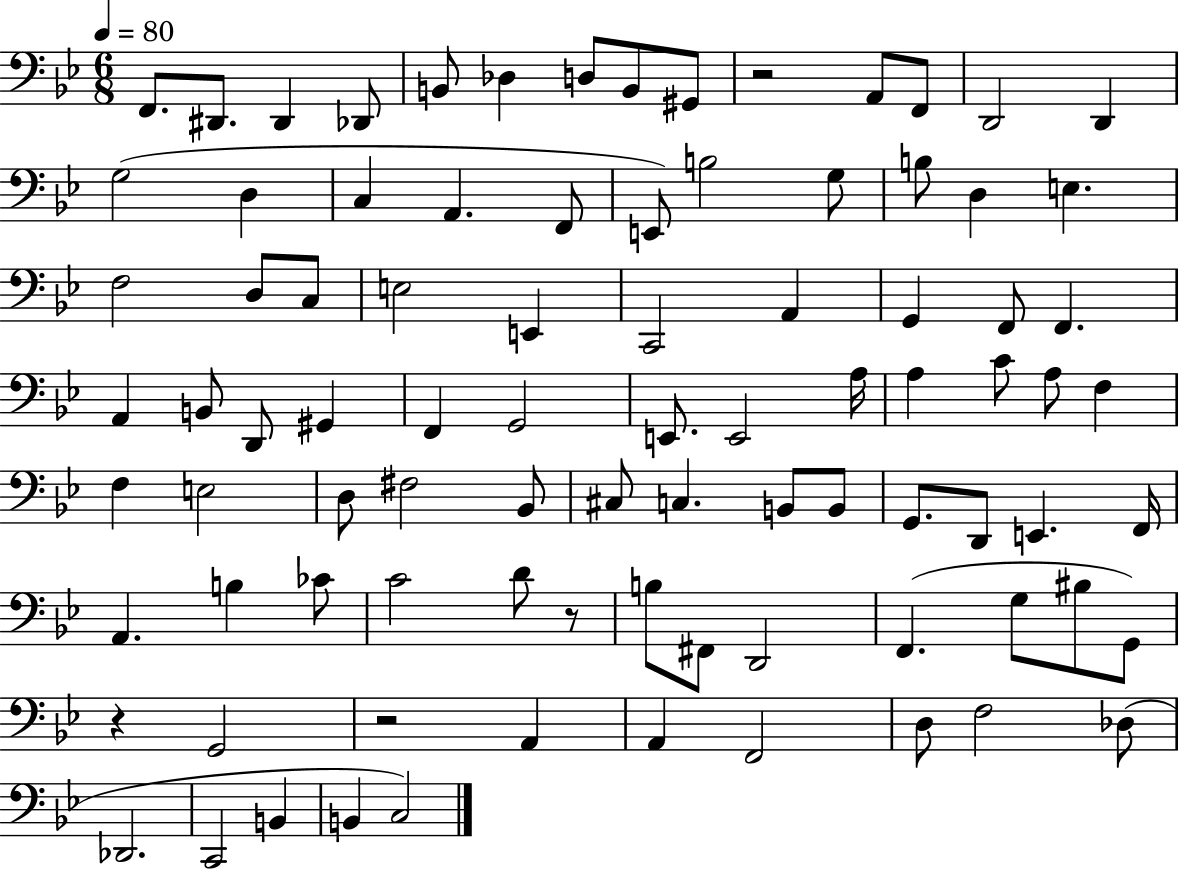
F2/e. D#2/e. D#2/q Db2/e B2/e Db3/q D3/e B2/e G#2/e R/h A2/e F2/e D2/h D2/q G3/h D3/q C3/q A2/q. F2/e E2/e B3/h G3/e B3/e D3/q E3/q. F3/h D3/e C3/e E3/h E2/q C2/h A2/q G2/q F2/e F2/q. A2/q B2/e D2/e G#2/q F2/q G2/h E2/e. E2/h A3/s A3/q C4/e A3/e F3/q F3/q E3/h D3/e F#3/h Bb2/e C#3/e C3/q. B2/e B2/e G2/e. D2/e E2/q. F2/s A2/q. B3/q Cb4/e C4/h D4/e R/e B3/e F#2/e D2/h F2/q. G3/e B#3/e G2/e R/q G2/h R/h A2/q A2/q F2/h D3/e F3/h Db3/e Db2/h. C2/h B2/q B2/q C3/h